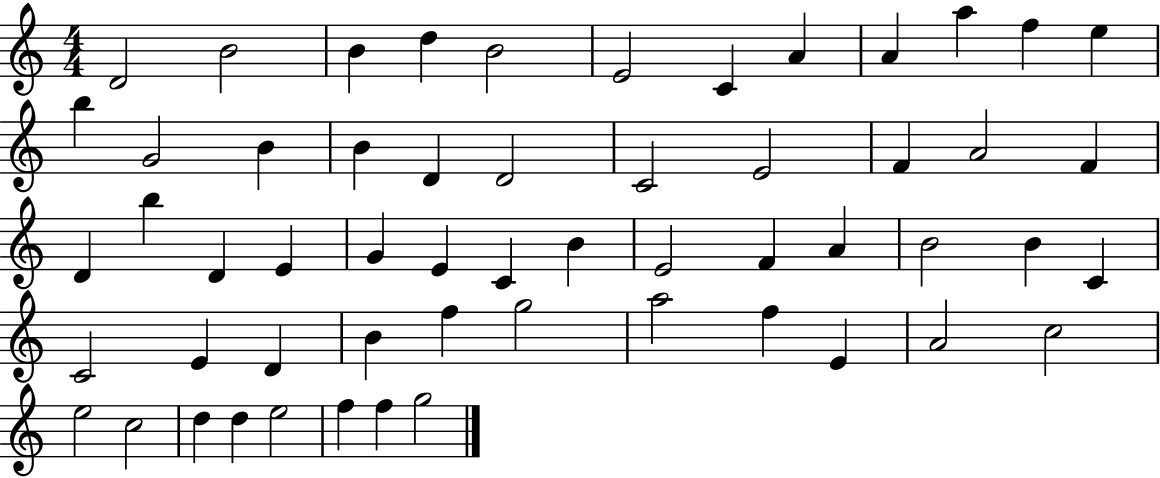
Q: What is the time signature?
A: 4/4